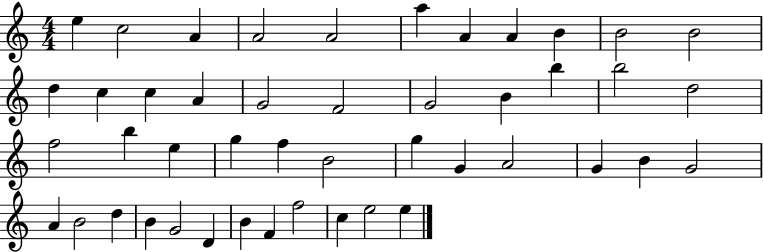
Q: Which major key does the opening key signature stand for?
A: C major